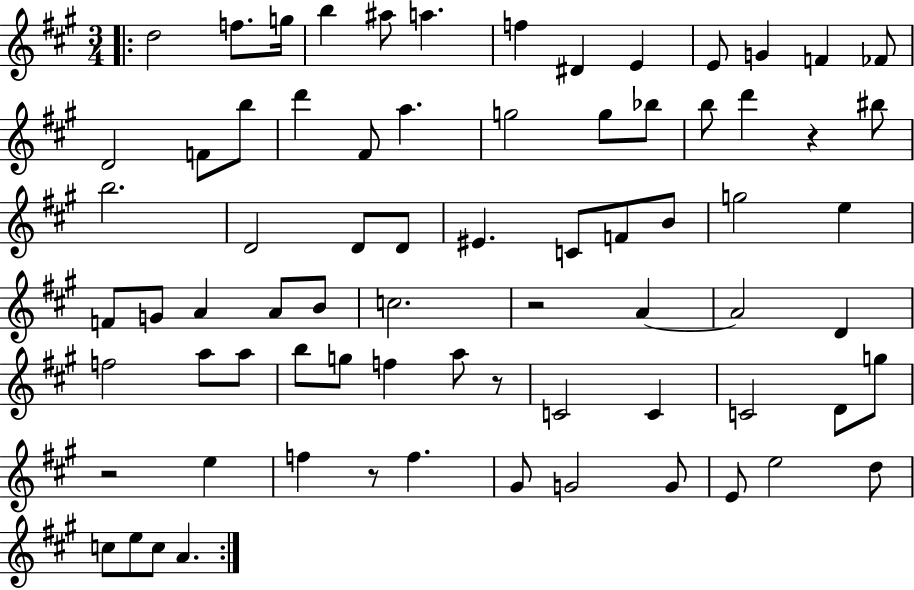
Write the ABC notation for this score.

X:1
T:
M:3/4
L:1/8
K:A
|: d4 =f3/2 =g/2 | b2 ^a =a3 | =f2 ^D2 E2 | E =G2 =F2 _F |
D4 =F b | d'2 F a3 | =g4 =g _b | b d'2 z2 ^b |
b6 | D4 D D | ^E3 =C =F B | =g4 e2 |
=F =G A2 A B | =c6 | z4 A2- | A4 D2 |
=f4 a a | b =g =f2 a z | =C4 =C2 | =C4 D =g |
z4 e2 | =f2 z =f3 | G =G4 =G | E e4 d |
=c e =c A3 :|